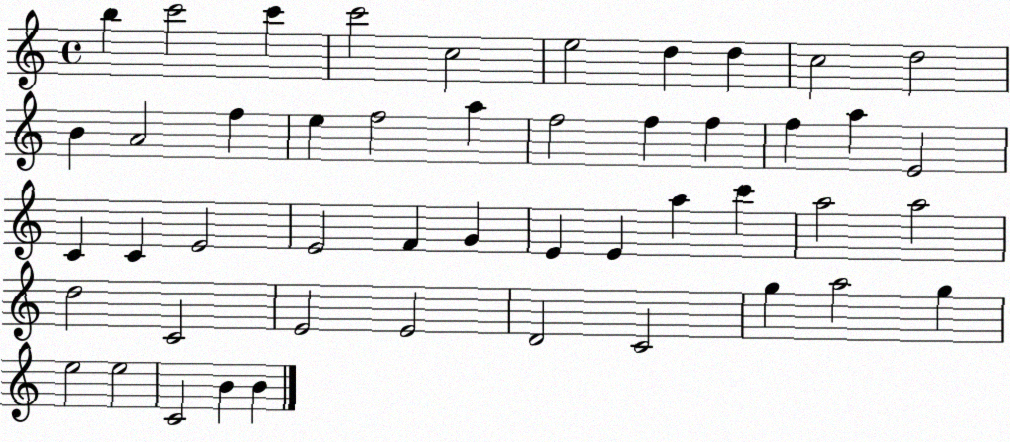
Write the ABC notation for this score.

X:1
T:
M:C
L:1/8
K:C
b2 c'4 c'2 | c'4 c4 | e4 d2 d2 | c4 d4 |
B2 A4 f2 | e2 f4 a2 | f4 f2 f2 | f2 a2 E4 |
C2 C2 E4 | E4 F2 G2 | E2 E2 a2 c'2 | a4 a4 |
d4 C4 | E4 E4 | D4 C4 | g2 a4 g2 |
e4 e4 | C4 B2 B2 |]